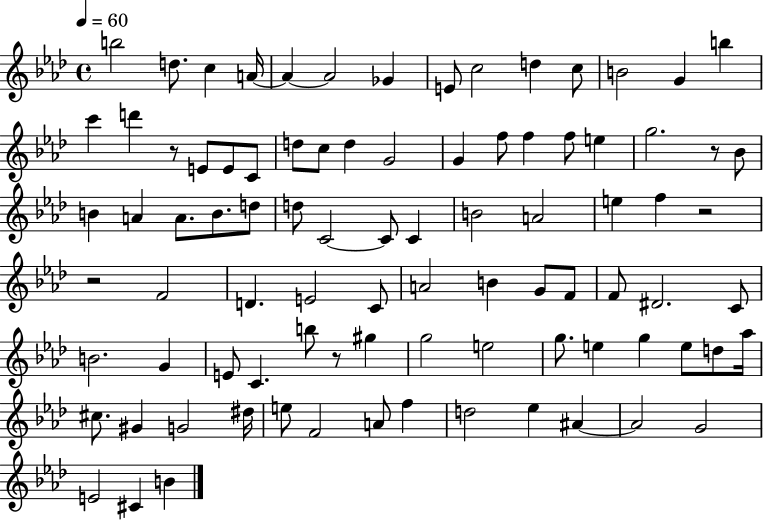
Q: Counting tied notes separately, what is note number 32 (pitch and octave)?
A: A4